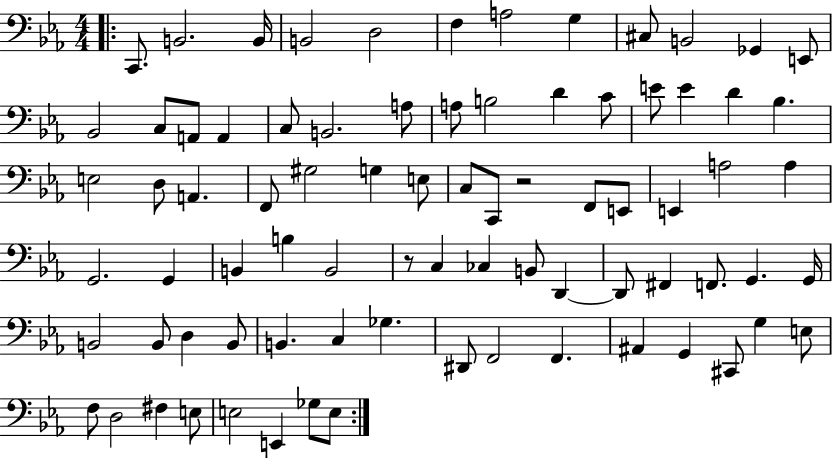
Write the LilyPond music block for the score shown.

{
  \clef bass
  \numericTimeSignature
  \time 4/4
  \key ees \major
  \repeat volta 2 { \bar ".|:" c,8. b,2. b,16 | b,2 d2 | f4 a2 g4 | cis8 b,2 ges,4 e,8 | \break bes,2 c8 a,8 a,4 | c8 b,2. a8 | a8 b2 d'4 c'8 | e'8 e'4 d'4 bes4. | \break e2 d8 a,4. | f,8 gis2 g4 e8 | c8 c,8 r2 f,8 e,8 | e,4 a2 a4 | \break g,2. g,4 | b,4 b4 b,2 | r8 c4 ces4 b,8 d,4~ | d,8 fis,4 f,8. g,4. g,16 | \break b,2 b,8 d4 b,8 | b,4. c4 ges4. | dis,8 f,2 f,4. | ais,4 g,4 cis,8 g4 e8 | \break f8 d2 fis4 e8 | e2 e,4 ges8 e8 | }
}